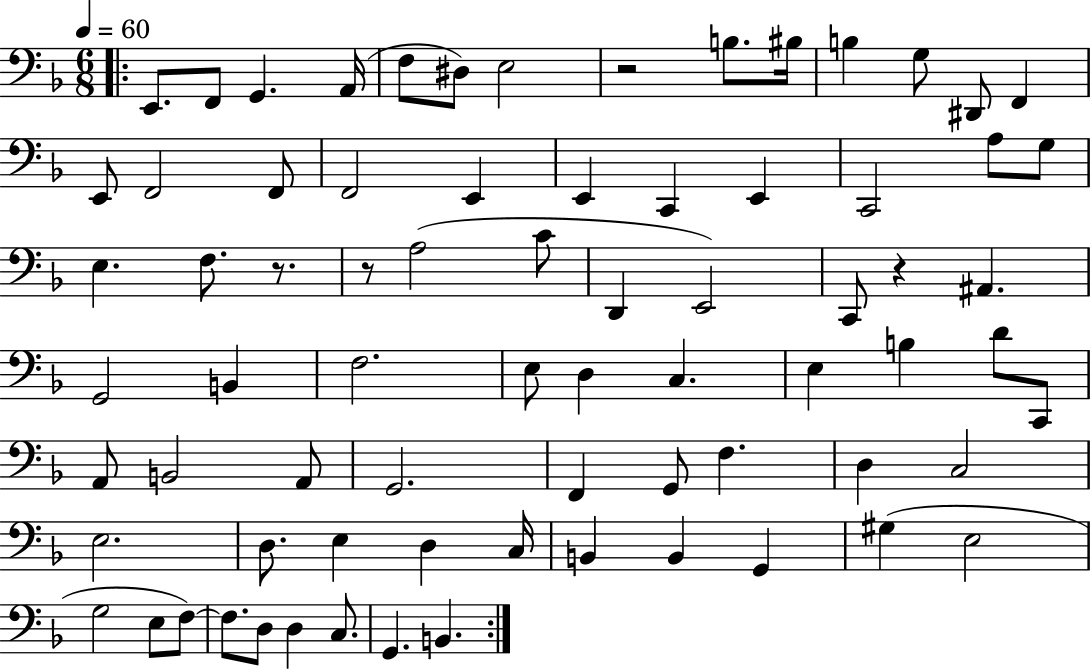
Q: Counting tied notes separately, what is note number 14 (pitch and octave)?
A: E2